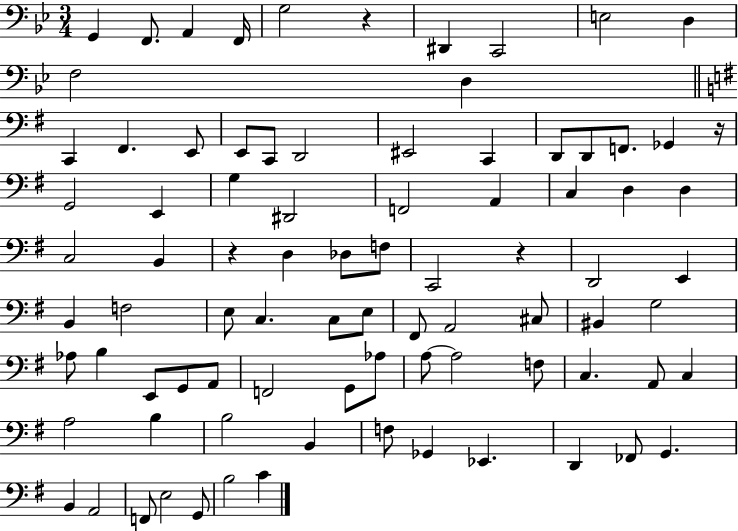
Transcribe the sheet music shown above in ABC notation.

X:1
T:
M:3/4
L:1/8
K:Bb clef=bass
G,,2 F,,3/2 A,,2 F,,/2 | G,4 z2 | ^D,,2 C,,4 | =E,4 D,2 |
F,4 D,2 ||
K:G clef=bass
C,,2 F,,3 E,, | E,, C,, D,,4 | ^E,,4 C,,2 | D,, D,, =F,,3/2 _G,,2 z/2 |
G,,4 E,,2 | G,2 ^D,,4 | =F,,4 A,,2 | C,2 D,2 D,2 |
C,4 B,,2 | z2 D,2 _D, =F, | C,,4 z2 | D,,4 E,,2 |
B,,2 =F,4 | E, C,3 C, E, | F,, A,,4 ^C, | ^B,,2 G,4 |
_A, B,2 E,, G,, =A,, | =F,,4 G,, _A, | A,- A,4 =F, | C,3 A,, C,2 |
A,4 B,2 | B,4 B,,2 | =F, _G,,2 _E,,3 | D,,2 _F,, G,,3 |
B,,2 A,,4 | =F,, E,4 G,, | B,4 C2 |]